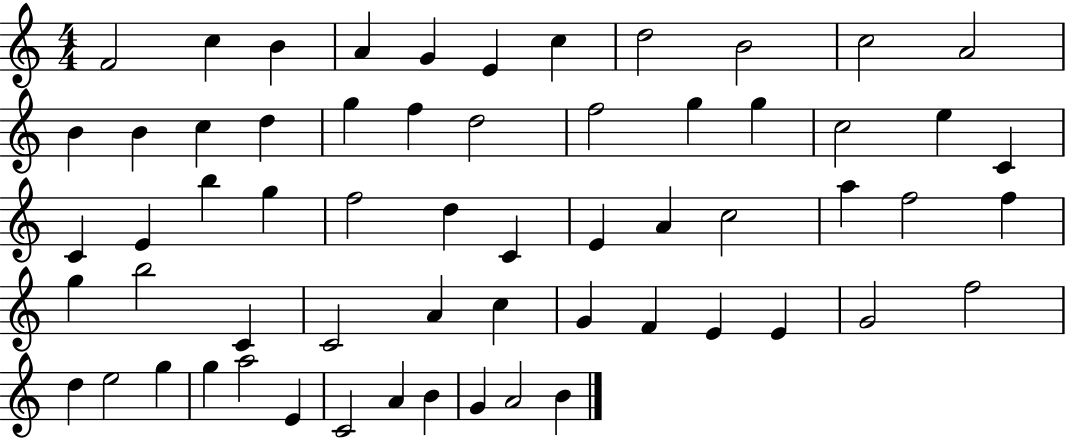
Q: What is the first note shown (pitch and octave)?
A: F4